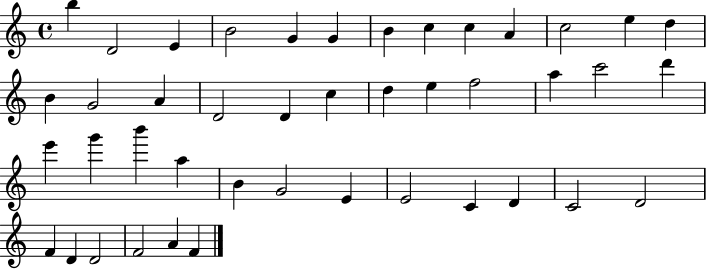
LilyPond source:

{
  \clef treble
  \time 4/4
  \defaultTimeSignature
  \key c \major
  b''4 d'2 e'4 | b'2 g'4 g'4 | b'4 c''4 c''4 a'4 | c''2 e''4 d''4 | \break b'4 g'2 a'4 | d'2 d'4 c''4 | d''4 e''4 f''2 | a''4 c'''2 d'''4 | \break e'''4 g'''4 b'''4 a''4 | b'4 g'2 e'4 | e'2 c'4 d'4 | c'2 d'2 | \break f'4 d'4 d'2 | f'2 a'4 f'4 | \bar "|."
}